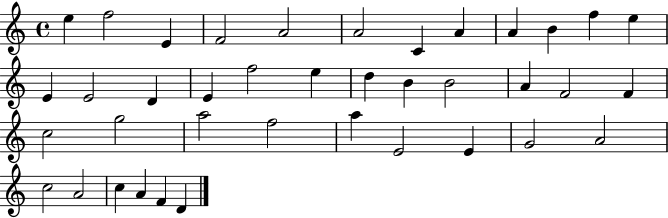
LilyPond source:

{
  \clef treble
  \time 4/4
  \defaultTimeSignature
  \key c \major
  e''4 f''2 e'4 | f'2 a'2 | a'2 c'4 a'4 | a'4 b'4 f''4 e''4 | \break e'4 e'2 d'4 | e'4 f''2 e''4 | d''4 b'4 b'2 | a'4 f'2 f'4 | \break c''2 g''2 | a''2 f''2 | a''4 e'2 e'4 | g'2 a'2 | \break c''2 a'2 | c''4 a'4 f'4 d'4 | \bar "|."
}